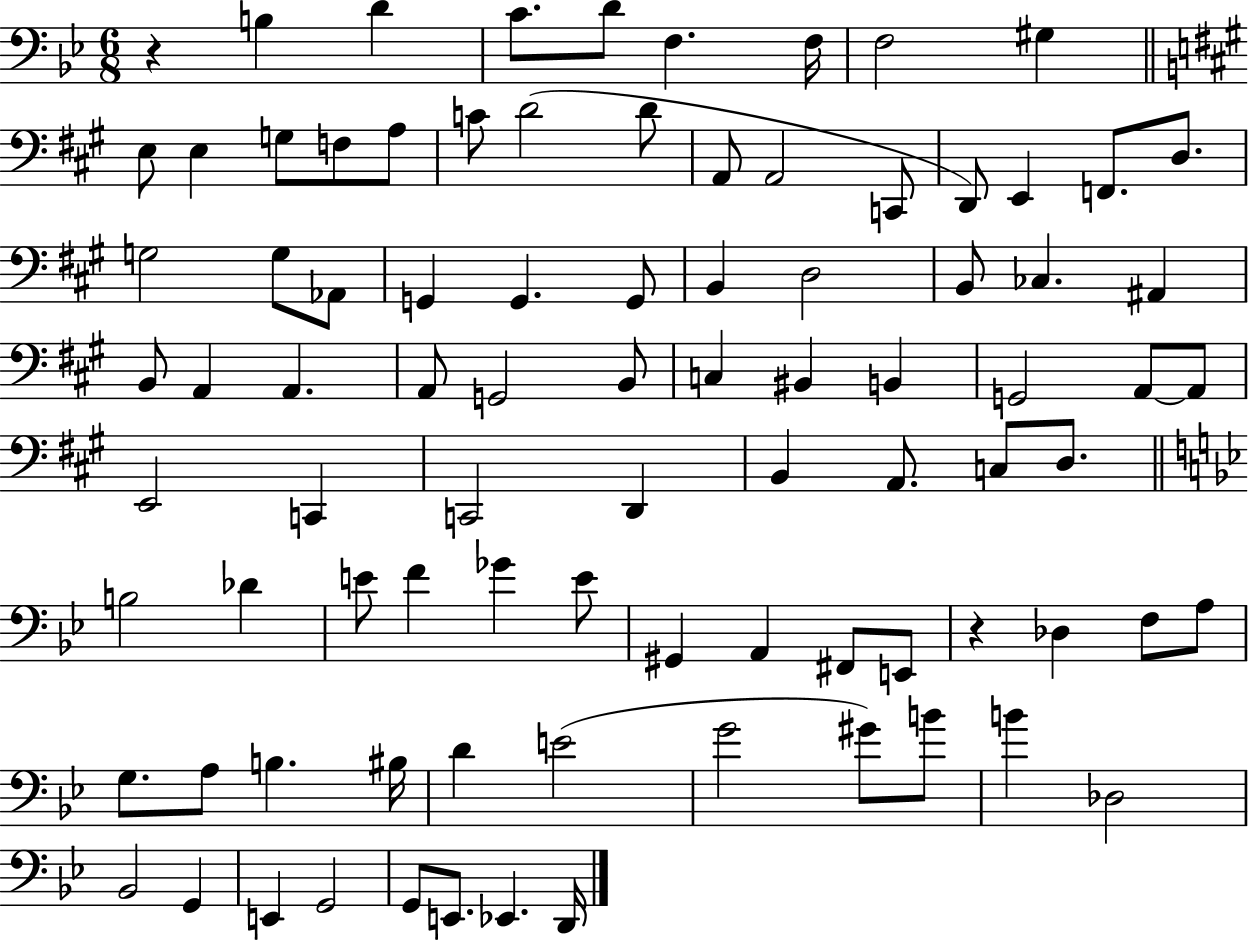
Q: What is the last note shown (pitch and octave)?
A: D2